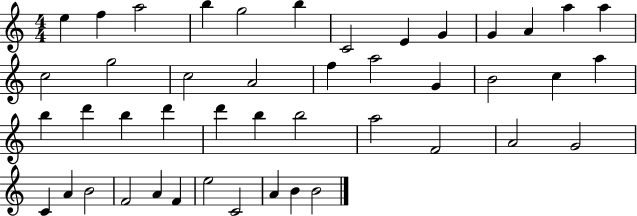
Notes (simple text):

E5/q F5/q A5/h B5/q G5/h B5/q C4/h E4/q G4/q G4/q A4/q A5/q A5/q C5/h G5/h C5/h A4/h F5/q A5/h G4/q B4/h C5/q A5/q B5/q D6/q B5/q D6/q D6/q B5/q B5/h A5/h F4/h A4/h G4/h C4/q A4/q B4/h F4/h A4/q F4/q E5/h C4/h A4/q B4/q B4/h